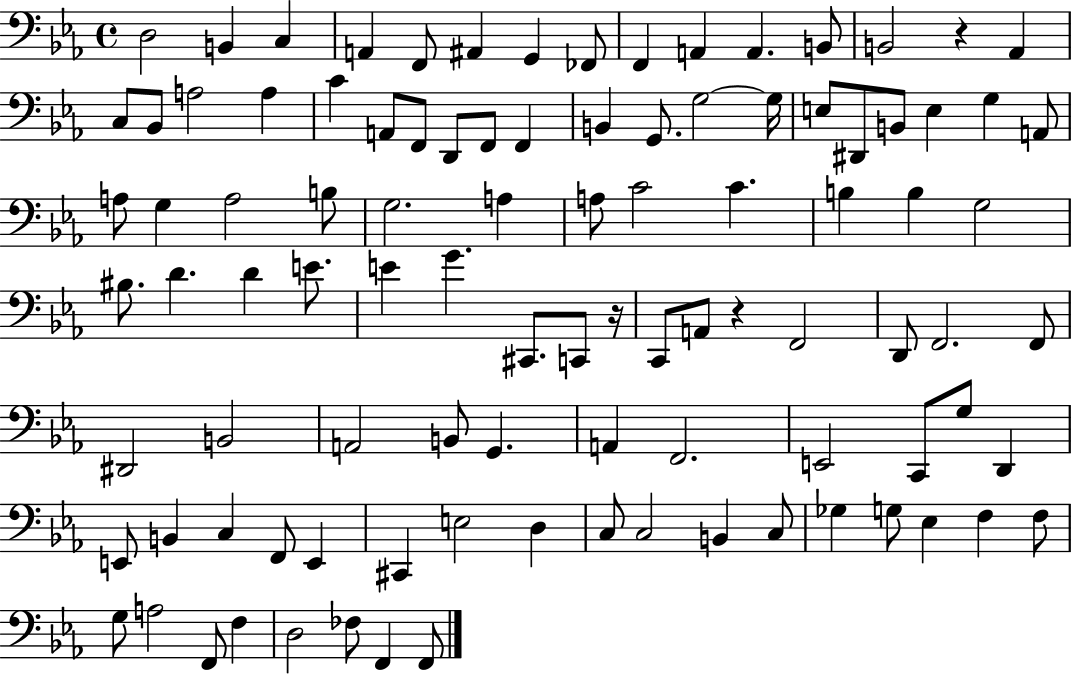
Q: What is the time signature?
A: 4/4